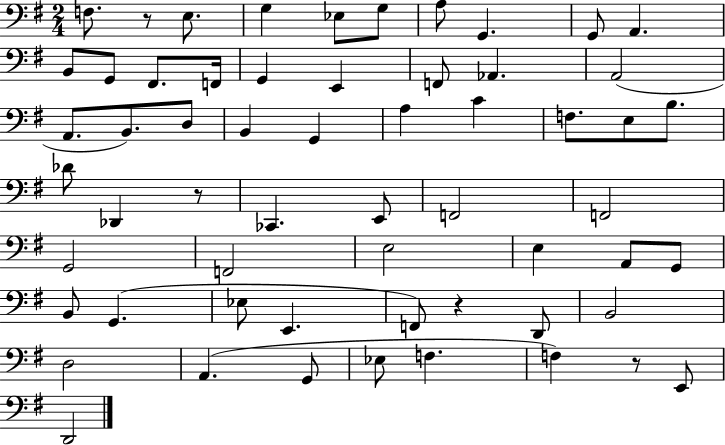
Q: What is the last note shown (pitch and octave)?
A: D2